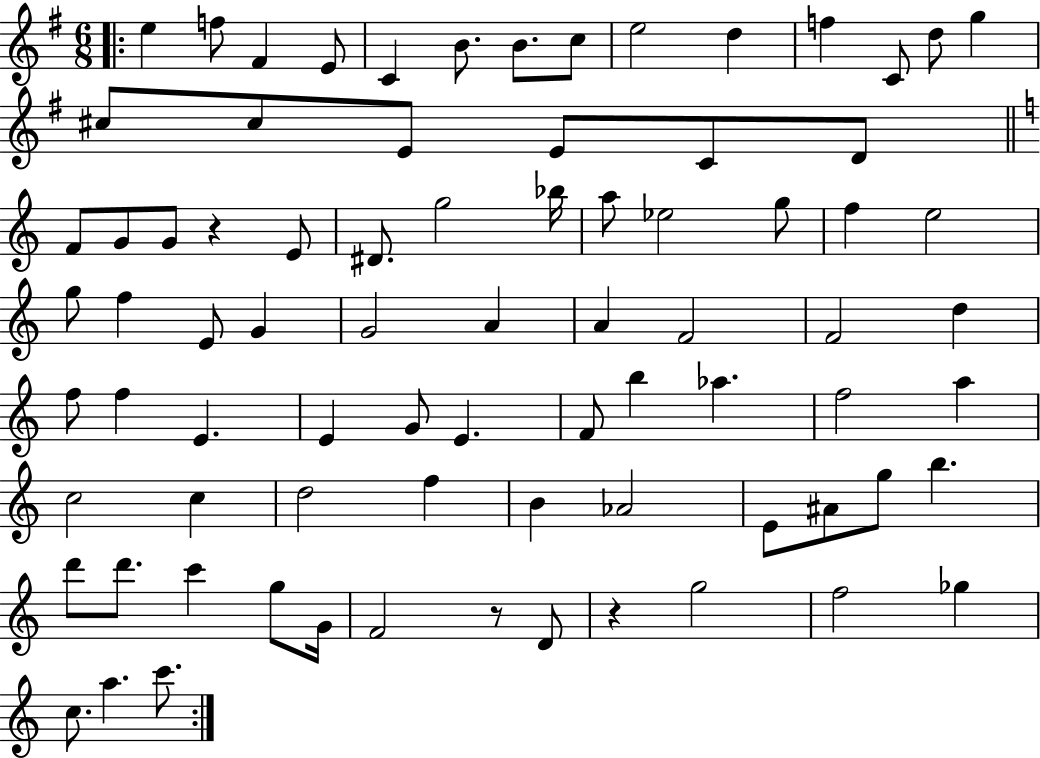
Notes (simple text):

E5/q F5/e F#4/q E4/e C4/q B4/e. B4/e. C5/e E5/h D5/q F5/q C4/e D5/e G5/q C#5/e C#5/e E4/e E4/e C4/e D4/e F4/e G4/e G4/e R/q E4/e D#4/e. G5/h Bb5/s A5/e Eb5/h G5/e F5/q E5/h G5/e F5/q E4/e G4/q G4/h A4/q A4/q F4/h F4/h D5/q F5/e F5/q E4/q. E4/q G4/e E4/q. F4/e B5/q Ab5/q. F5/h A5/q C5/h C5/q D5/h F5/q B4/q Ab4/h E4/e A#4/e G5/e B5/q. D6/e D6/e. C6/q G5/e G4/s F4/h R/e D4/e R/q G5/h F5/h Gb5/q C5/e. A5/q. C6/e.